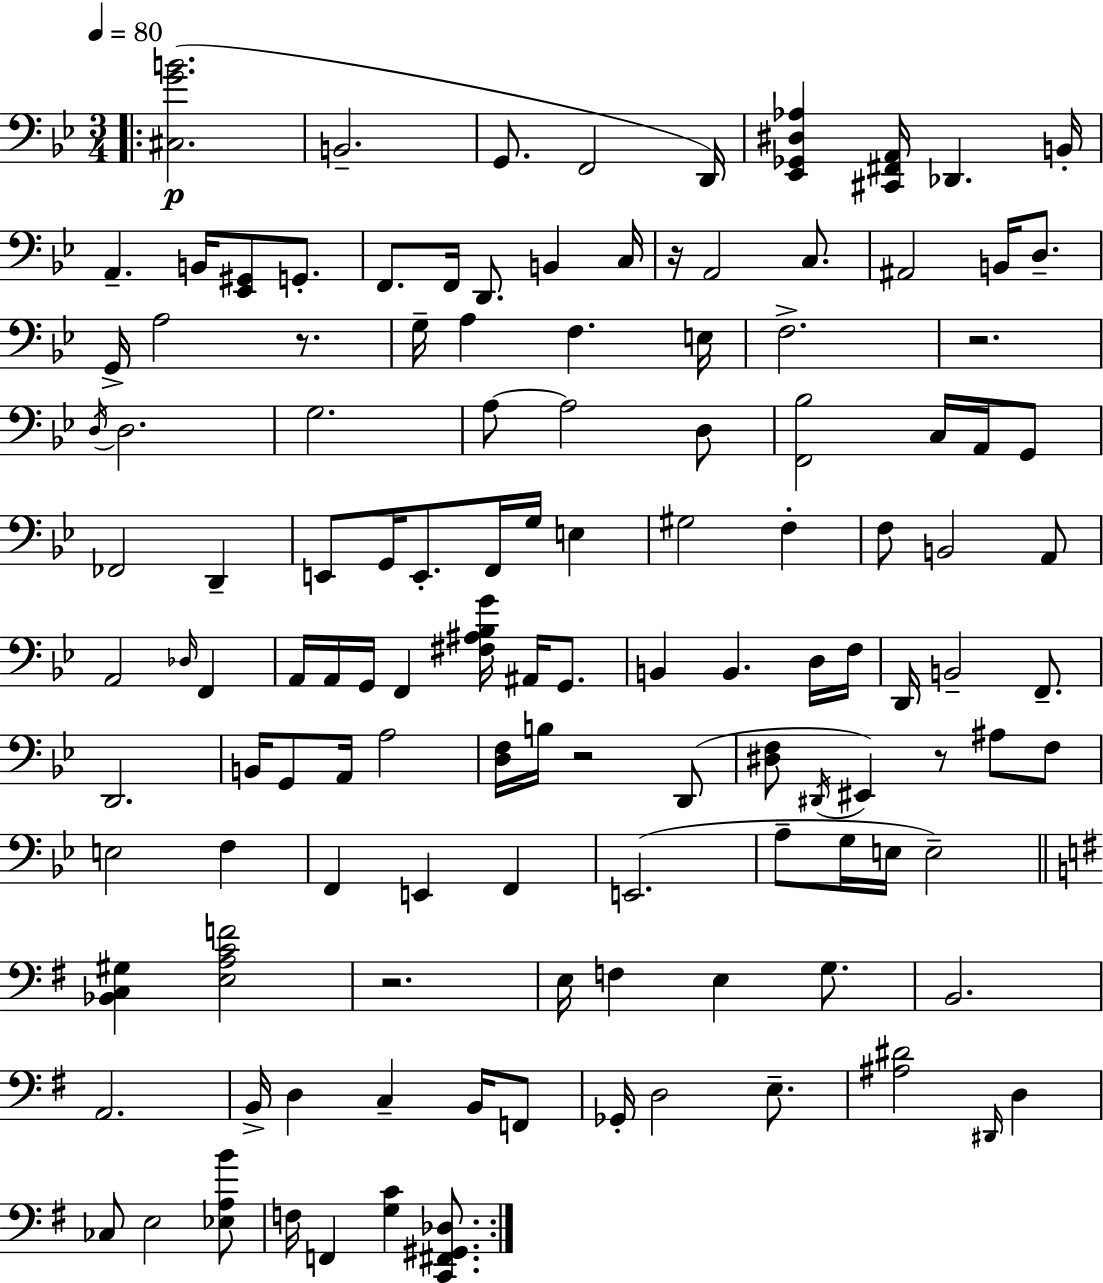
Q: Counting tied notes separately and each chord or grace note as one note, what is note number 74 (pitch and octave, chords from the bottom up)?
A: A2